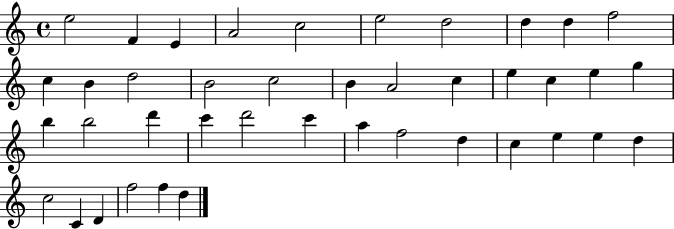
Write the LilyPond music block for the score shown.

{
  \clef treble
  \time 4/4
  \defaultTimeSignature
  \key c \major
  e''2 f'4 e'4 | a'2 c''2 | e''2 d''2 | d''4 d''4 f''2 | \break c''4 b'4 d''2 | b'2 c''2 | b'4 a'2 c''4 | e''4 c''4 e''4 g''4 | \break b''4 b''2 d'''4 | c'''4 d'''2 c'''4 | a''4 f''2 d''4 | c''4 e''4 e''4 d''4 | \break c''2 c'4 d'4 | f''2 f''4 d''4 | \bar "|."
}